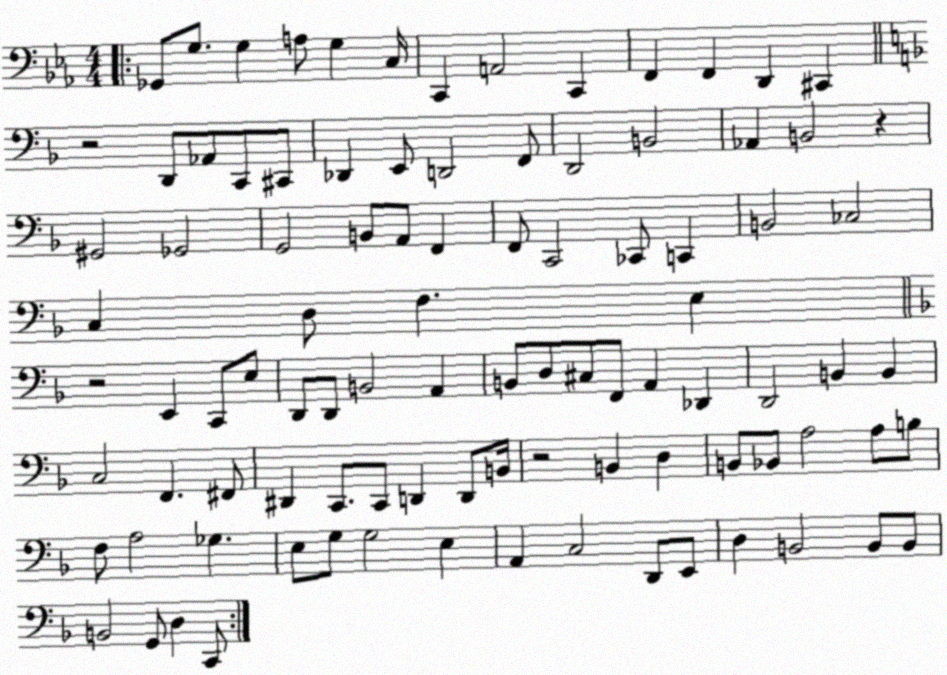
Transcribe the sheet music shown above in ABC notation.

X:1
T:
M:4/4
L:1/8
K:Eb clef=bass
|: _G,, =G,3/2 =G,2 =A, =G,2 C,/2 | C,,2 =A,,4 C,,2 | F,,2 F,,2 D,,2 ^C,,2 ||
K:Dm clef=bass
z4 D,, _A,, C,, ^C,, | _D,,2 E,, =D,,4 F,, | D,,4 =B,,4 | _A,,2 =B,,4 z2 |
^G,,4 _G,,4 | G,,4 =B,, A,, F,,2 | F,, C,,4 _C,, =C,,2 | =B,,4 _C,4 |
C,2 D, F,3 E,2 ||
K:F clef=bass
z4 E,,2 C,, E, | D,, D,, =B,,4 A,,2 | =B,, D, ^C, F,, A,,2 _D,,2 | D,,4 =B,,2 =B,,2 |
C,4 F,,3 ^F,, | ^D,,2 C,,3/2 C,, =D,,2 =D,, =B,,/2 | z4 =B,,2 D,2 | =B,, _B,, A,4 A, =B, |
F, A,4 _G,3 | E, G, G,4 E,2 | A,,2 C,4 D,, E,, | D,2 =B,,4 =B,, =B,, |
=B,,4 G,, D,2 C,, :|